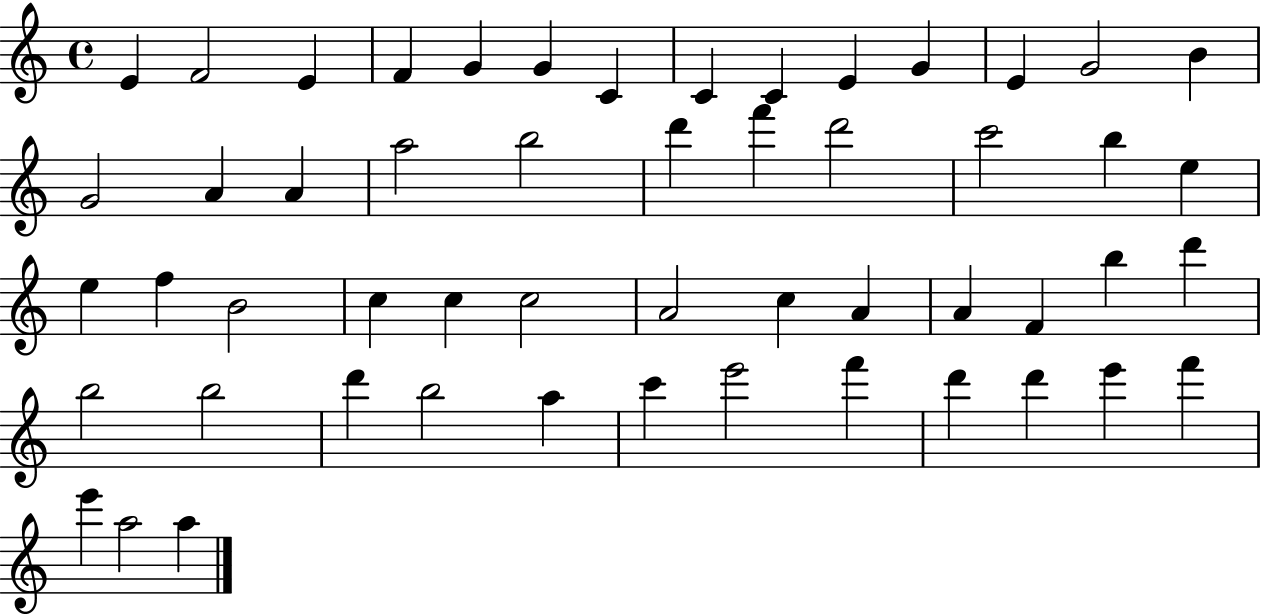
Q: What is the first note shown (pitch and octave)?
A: E4